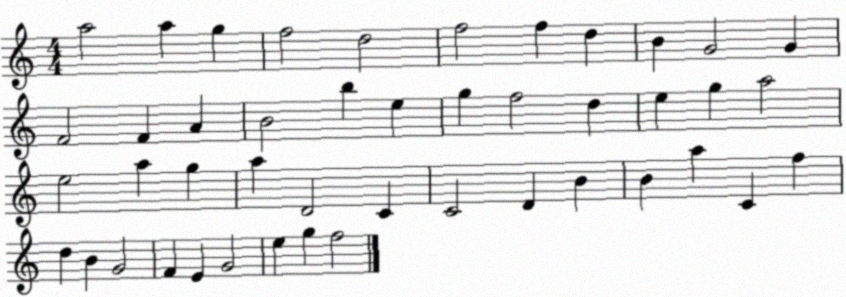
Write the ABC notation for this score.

X:1
T:
M:4/4
L:1/8
K:C
a4 a2 g2 | f4 d4 | f4 f2 d2 | B2 G4 G2 |
F4 F2 A2 | B4 b2 e2 | g2 f4 d2 | e2 g2 a4 |
e4 a2 g2 | a2 D4 C2 | C4 D2 B2 | B2 a2 C2 f2 |
d2 B2 G4 | F2 E2 G4 | e2 g2 f4 |]